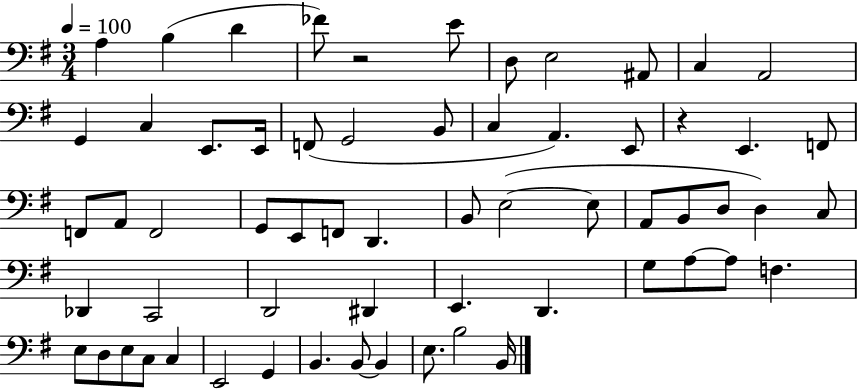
{
  \clef bass
  \numericTimeSignature
  \time 3/4
  \key g \major
  \tempo 4 = 100
  a4 b4( d'4 | fes'8) r2 e'8 | d8 e2 ais,8 | c4 a,2 | \break g,4 c4 e,8. e,16 | f,8( g,2 b,8 | c4 a,4.) e,8 | r4 e,4. f,8 | \break f,8 a,8 f,2 | g,8 e,8 f,8 d,4. | b,8 e2~( e8 | a,8 b,8 d8 d4) c8 | \break des,4 c,2 | d,2 dis,4 | e,4. d,4. | g8 a8~ a8 f4. | \break e8 d8 e8 c8 c4 | e,2 g,4 | b,4. b,8~ b,4 | e8. b2 b,16 | \break \bar "|."
}